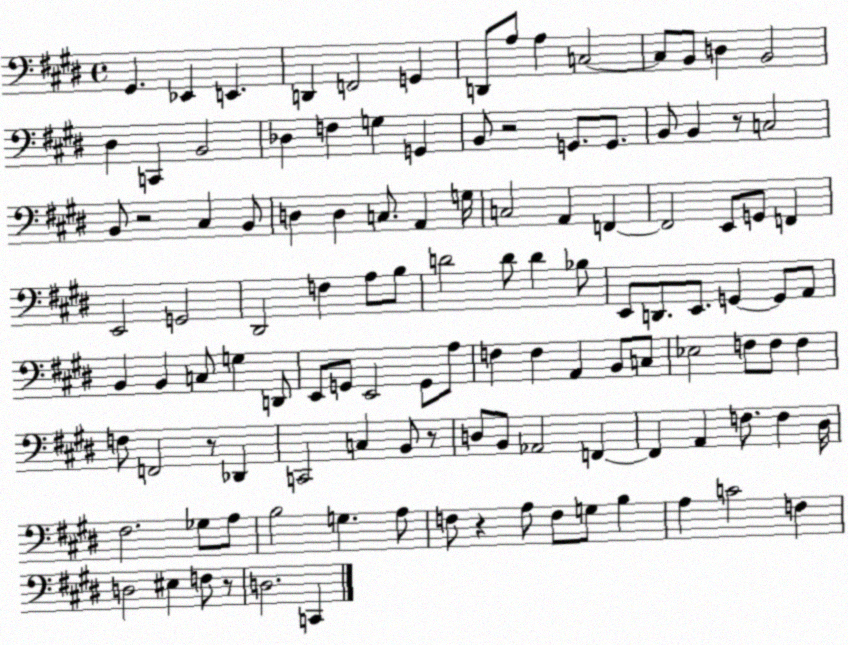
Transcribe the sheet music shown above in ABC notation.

X:1
T:
M:C
L:1/8
K:E clef=bass
G,,3 _E,,2 =E,,3 | =D,,2 =F,,4 =G,,2 | =D,, A, A,2 =C,4- | =C, B,, =D,2 B,,4 |
D,2 =C,,2 B,,4 | _D,2 =F,2 =G,2 =G,,2 | B,, z4 =G,,3/2 =G,,3/2 | B,, B,,2 z =C,4 |
B,, z4 C,2 B,, | =D,2 =D,2 =C,3/2 A,,2 =G,/2 | =C,4 A,,2 =F,,2- | =F,,4 E,, =G,, =F,,2 |
E,,4 =G,,4 | D,,4 =F,2 A, B, | =D4 =D =D2 _B, | E,, =D,,3/2 E,,3/2 =G,,2- =G,, A,, |
B,,2 B,,2 =C, =G,2 =D,, | E,, =G,, E,,4 =G,, A, | =F,2 =F,2 A,,2 B,, =C, | _E,4 =F, =F, =F,2 |
=F, =F,,4 z _D,,2 | =C,,4 =C,2 B,, z | =D, B,, _A,,4 =F,,2- | =F,,2 A,,2 =F,3/2 =F,2 D,/2 |
F,6 _G, A, | B,4 =G,3 A, | =F, z2 A, =F, =G, B,2 | A,2 =C4 =F,2 |
=D,4 ^E,2 =F, z | =D,6 =C,,2 |]